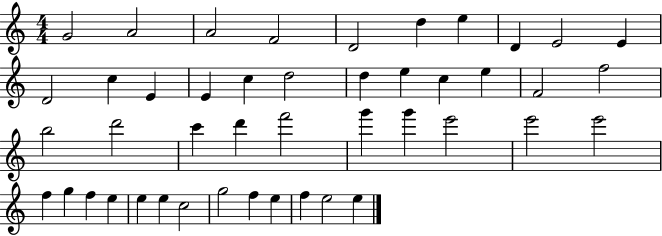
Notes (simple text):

G4/h A4/h A4/h F4/h D4/h D5/q E5/q D4/q E4/h E4/q D4/h C5/q E4/q E4/q C5/q D5/h D5/q E5/q C5/q E5/q F4/h F5/h B5/h D6/h C6/q D6/q F6/h G6/q G6/q E6/h E6/h E6/h F5/q G5/q F5/q E5/q E5/q E5/q C5/h G5/h F5/q E5/q F5/q E5/h E5/q